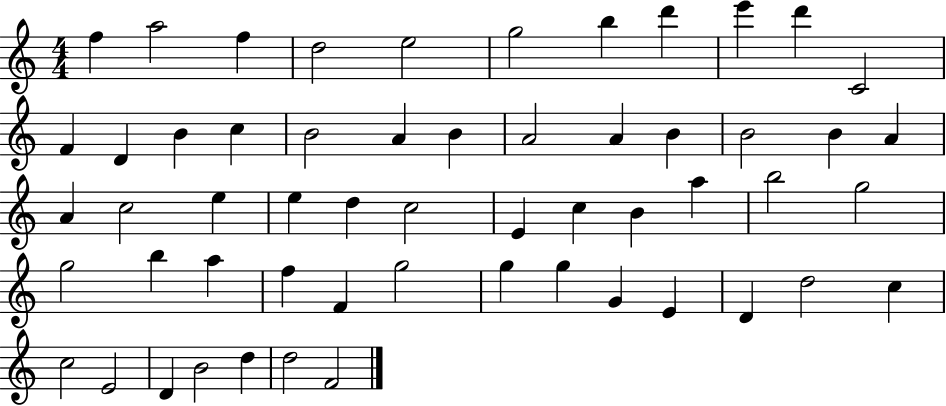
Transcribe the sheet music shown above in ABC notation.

X:1
T:
M:4/4
L:1/8
K:C
f2 a4 f2 | d4 e4 | g4 b2 d'2 | e'2 d'2 C4 |
F2 D2 B2 c2 | B4 A2 B2 | A4 A2 B2 | B4 B2 A2 |
A2 c4 e2 | e2 d2 c4 | E2 c2 B2 a2 | b4 g4 |
g4 b2 a2 | f2 F2 g4 | g2 g2 G2 E2 | D2 d4 c2 |
c4 E4 | D2 B4 d2 | d4 F4 |]